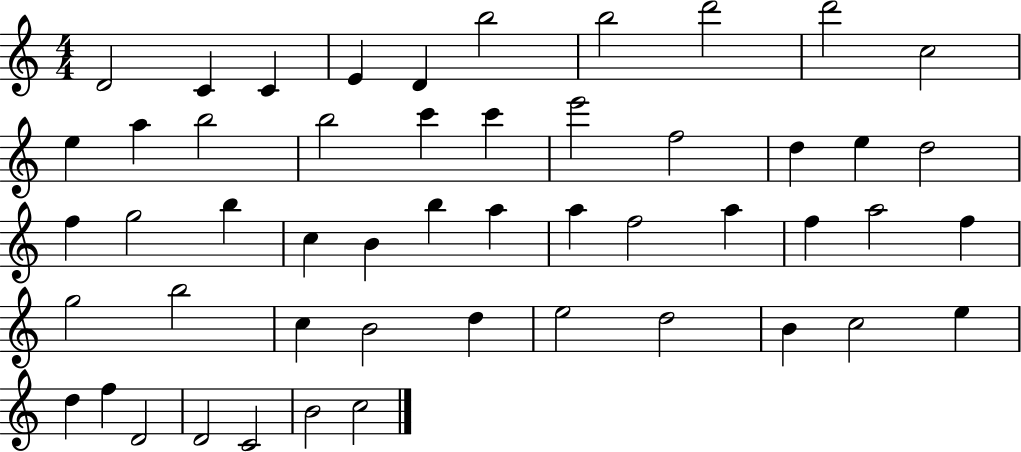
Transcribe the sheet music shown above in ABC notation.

X:1
T:
M:4/4
L:1/8
K:C
D4 C2 C2 | E2 D2 b4 | b4 d'4 | d'4 c4 |
e2 a2 b4 | b4 c'2 c'2 | e'4 f4 | d2 e2 d4 |
f2 g4 b2 | c2 B2 b2 a2 | a2 f4 a2 | f2 a4 f2 |
g4 b4 | c2 B4 d2 | e4 d4 | B2 c4 e2 |
d2 f2 D4 | D4 C4 | B4 c4 |]